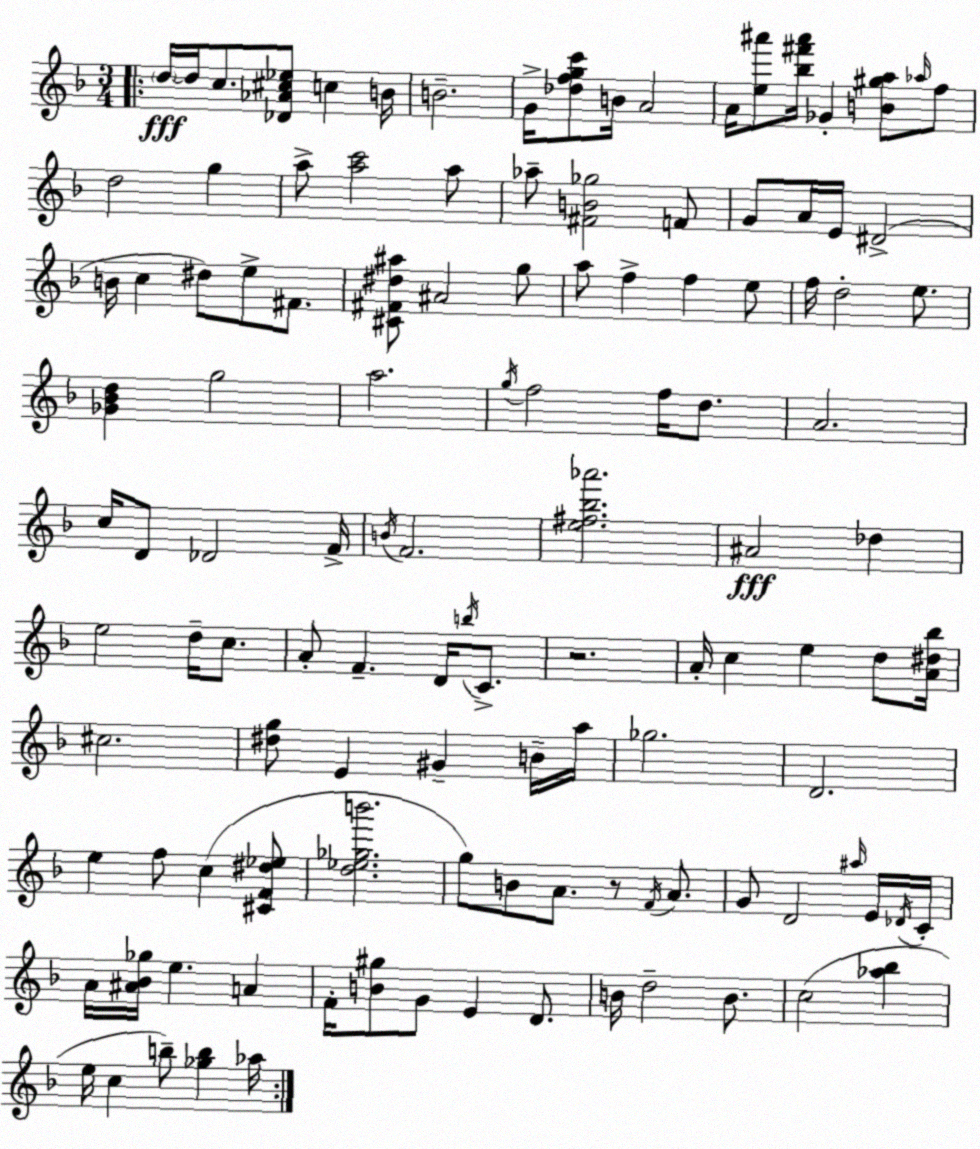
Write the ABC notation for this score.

X:1
T:
M:3/4
L:1/8
K:Dm
|: !fff!d/2- d/2 c3/2 [_D_A^c_e] =c2 =B/2 | !tenuto!=B6 | !accent!G/2 [_dfgc'] =B/2 A4 | A/2 [e^a'] [b^f'^a']/2 ._G2 [=B^g=a] {_a/2} =f |
d4 g2 | !accent!a [ac']4 a | !tenuto!_a [^F=B_g]4 =F | G A/2 E/2 (!accent!^D4 |
=B/2 c2 ^d) !accent!e ^F3/2 | [^C^F^d^a] ^A4 g | a !accent!f2 f2 e | f/2 .d4 e3/2 |
[_GBd]2 =g4 | a6 | {/g/2} f4 f/2 d3/2 | A6 |
c/2 D _D4 !accent!F/2 | {/=B/2} F6 | [e^fb_a']6 | !fff!^A4 _d2 |
e4 !tenuto!d/2 c3/2 | .A !tenuto!F3 D/2 {/=b/2} !accent!C3/2 | z6 | .A/2 c2 e2 d [A^db]/2 |
^c6 | [^dg] E2 !tenuto!^G2 !tenuto!=B/2 a/2 | _g6 | D6 |
e2 f (c2 [^CF^d_e] | [d_e_g=b']6 | g) =B A3/2 z {/F/2} A3/2 | G D4 {^a/2} E/2 {/_D/2} .C/2 |
A/2 [^AB_g]/2 e3 =A2 | .F/2 [=B^g] =G E2 D3/2 | =B/2 !tenuto!d4 =B3/2 | (c4 [_ab]2 |
e/2 c2 !tenuto!=b) [_g=b]2 _a/2 :|